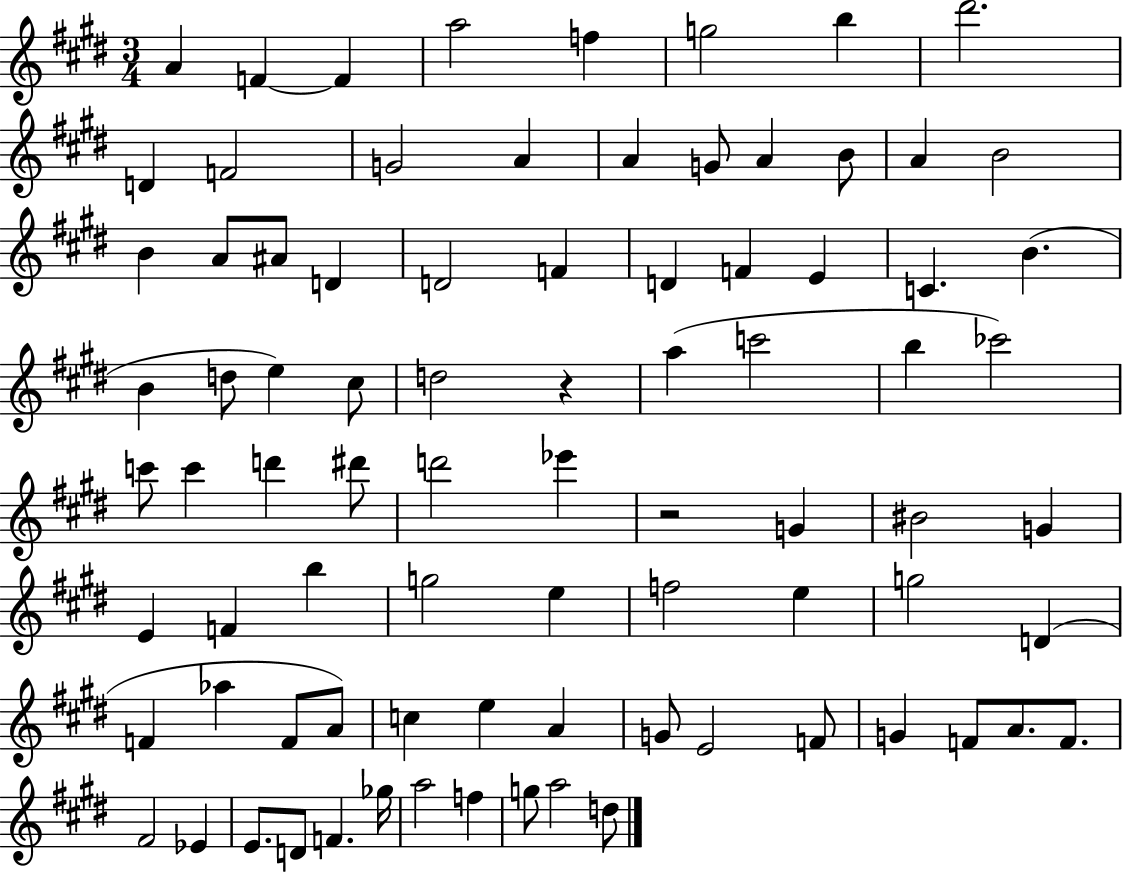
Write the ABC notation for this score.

X:1
T:
M:3/4
L:1/8
K:E
A2 =F2- =F2 | a4 =f2 | =g4 b2 | d'6 |
=D2 =F4 | =G4 A2 | A2 =G A2 B | A2 B4 |
B2 A ^A =D2 | =D4 =F2 | =D2 =F2 E2 | =C3 (B3 |
B2 =d e2) c | =d4 z2 | (a2 =c'4 | b2 _c'4) |
=c' =c'2 =d'2 ^d' | =d'4 _e'2 | z4 =G2 | ^B4 =G2 |
E2 =F2 b2 | =g4 e2 | =f4 e2 | =g4 (=D2 |
=F2 _a2 =F =A) | =c2 e2 A2 | =G E4 =F | =G2 =F A3/2 =F3/2 |
F4 _E2 | E3/2 =D =F3 _g/2 | a4 =f2 | =g a4 =d |]